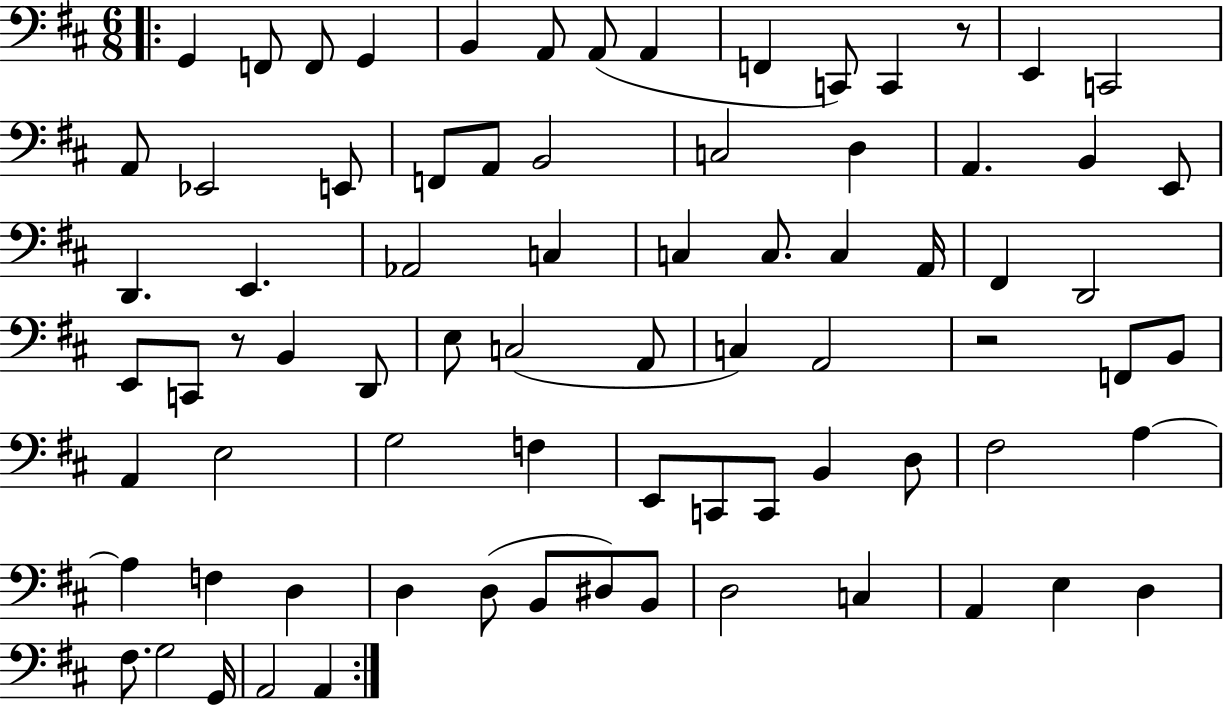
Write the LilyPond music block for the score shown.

{
  \clef bass
  \numericTimeSignature
  \time 6/8
  \key d \major
  \repeat volta 2 { \bar ".|:" g,4 f,8 f,8 g,4 | b,4 a,8 a,8( a,4 | f,4 c,8) c,4 r8 | e,4 c,2 | \break a,8 ees,2 e,8 | f,8 a,8 b,2 | c2 d4 | a,4. b,4 e,8 | \break d,4. e,4. | aes,2 c4 | c4 c8. c4 a,16 | fis,4 d,2 | \break e,8 c,8 r8 b,4 d,8 | e8 c2( a,8 | c4) a,2 | r2 f,8 b,8 | \break a,4 e2 | g2 f4 | e,8 c,8 c,8 b,4 d8 | fis2 a4~ | \break a4 f4 d4 | d4 d8( b,8 dis8) b,8 | d2 c4 | a,4 e4 d4 | \break fis8. g2 g,16 | a,2 a,4 | }
}